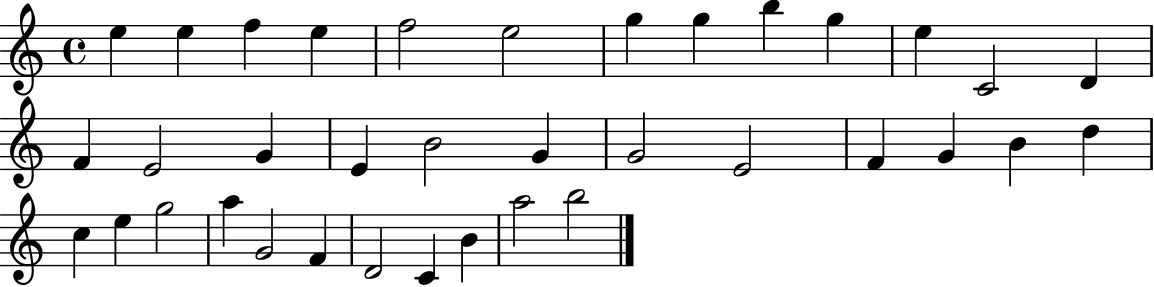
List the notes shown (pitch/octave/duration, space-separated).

E5/q E5/q F5/q E5/q F5/h E5/h G5/q G5/q B5/q G5/q E5/q C4/h D4/q F4/q E4/h G4/q E4/q B4/h G4/q G4/h E4/h F4/q G4/q B4/q D5/q C5/q E5/q G5/h A5/q G4/h F4/q D4/h C4/q B4/q A5/h B5/h